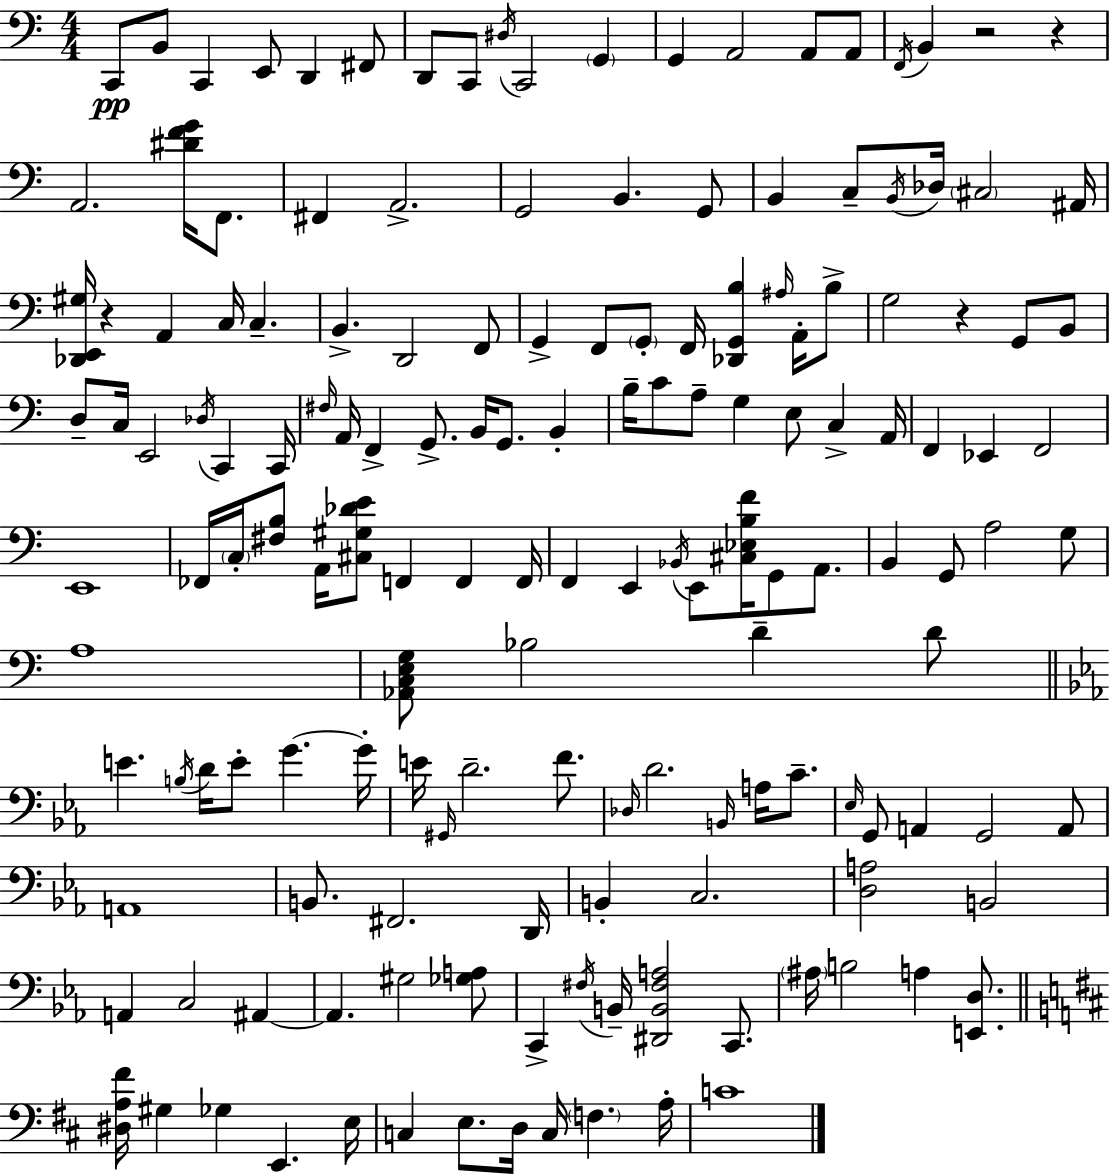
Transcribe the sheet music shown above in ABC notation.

X:1
T:
M:4/4
L:1/8
K:Am clef=bass
!pp!C,, B,, C,,2 E,, D,,2 ^F,, | D,, C,, {/^D,/2} C,,4 G,,2 | G,,2 A,,4 A,, A,, | {/F,,/2} B,,2 z4 z2 |
A,,6 [^DFG]/2 F,,3/2 | ^F,,2 !accent!A,,6 | G,,4 B,,3 G,, | B,,2 !tenuto!C, {/B,,/2} _D,/2 ^C,4 ^A,,/2 |
[_D,,E,,^G,]/2 z2 A,,2 C,/2 !tenuto!C,3 | !accent!B,,3 D,,4 F,, | !accent!G,,2 F,, .G,, F,,/2 [_D,,G,,B,]2 {^A,/2} .=A,,/2 !accent!B, | G,4 z2 G,, B,, |
!tenuto!D, C,/2 E,,4 {/_D,/2} C,,2 C,,/2 | {^F,/2} A,,/2 !accent!=F,,2 !accent!G,,3/2 B,,/2 G,,3/2 .B,,2 | !tenuto!B,/2 C !tenuto!A, G,2 E, !accent!C,2 A,,/2 | F,,2 _E,,2 F,,4 |
E,,8 | _F,,/2 .C,/2 [^F,B,] A,,/2 [^C,^G,_DE] =F,,2 =F,,2 =F,,/2 | F,,2 E,,2 {/_B,,/2} E,, [^C,_E,=B,F]/2 G,, A,,3/2 | B,,2 G,, A,4 G, |
A,8 | [_A,,C,E,G,] _B,4 !tenuto!D2 D ||
K:Eb clef=bass
=E3 {/=B,/2} D/2 .=E G3- .G/2 | =E/2 {^G,,/2} !tenuto!D6 F3/2 | {_D,/2} =D6 {=B,,/2} =A,/2 !tenuto!C3/2 | {E,/2} G,, =A,,2 G,,4 =A,, |
=A,,8 | =B,,3/2 ^F,,6 D,,/2 | .=B,,2 C,6 | [D,=A,]4 =B,,4 |
=A,,2 C,4 ^A,,2- | ^A,,3 ^G,4 [_G,=A,] | !accent!C,,2 {/^F,/2} !tenuto!=B,,/2 [^D,,=B,,^F,=A,]4 C,,3/2 | ^A,/2 =B,4 =A,2 [=E,,D,]3/2 ||
K:D clef=bass
[^D,A,F]/2 ^G,2 _G,2 E,,3 E,/2 | =C,2 E,3/2 D,/2 =C,/2 =F,3 .A,/2 | =C8 |]